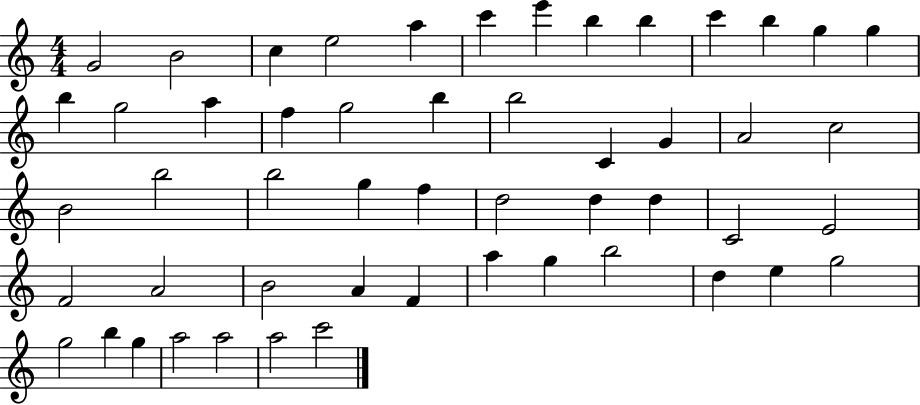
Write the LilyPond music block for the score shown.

{
  \clef treble
  \numericTimeSignature
  \time 4/4
  \key c \major
  g'2 b'2 | c''4 e''2 a''4 | c'''4 e'''4 b''4 b''4 | c'''4 b''4 g''4 g''4 | \break b''4 g''2 a''4 | f''4 g''2 b''4 | b''2 c'4 g'4 | a'2 c''2 | \break b'2 b''2 | b''2 g''4 f''4 | d''2 d''4 d''4 | c'2 e'2 | \break f'2 a'2 | b'2 a'4 f'4 | a''4 g''4 b''2 | d''4 e''4 g''2 | \break g''2 b''4 g''4 | a''2 a''2 | a''2 c'''2 | \bar "|."
}